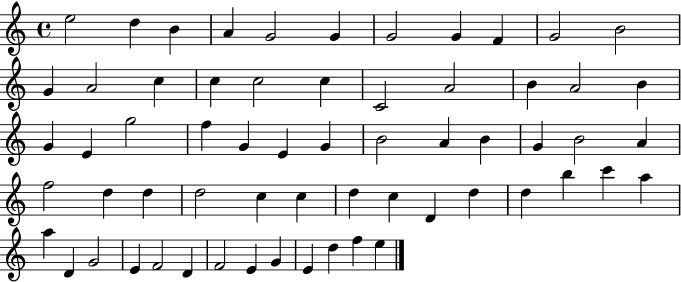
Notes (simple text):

E5/h D5/q B4/q A4/q G4/h G4/q G4/h G4/q F4/q G4/h B4/h G4/q A4/h C5/q C5/q C5/h C5/q C4/h A4/h B4/q A4/h B4/q G4/q E4/q G5/h F5/q G4/q E4/q G4/q B4/h A4/q B4/q G4/q B4/h A4/q F5/h D5/q D5/q D5/h C5/q C5/q D5/q C5/q D4/q D5/q D5/q B5/q C6/q A5/q A5/q D4/q G4/h E4/q F4/h D4/q F4/h E4/q G4/q E4/q D5/q F5/q E5/q